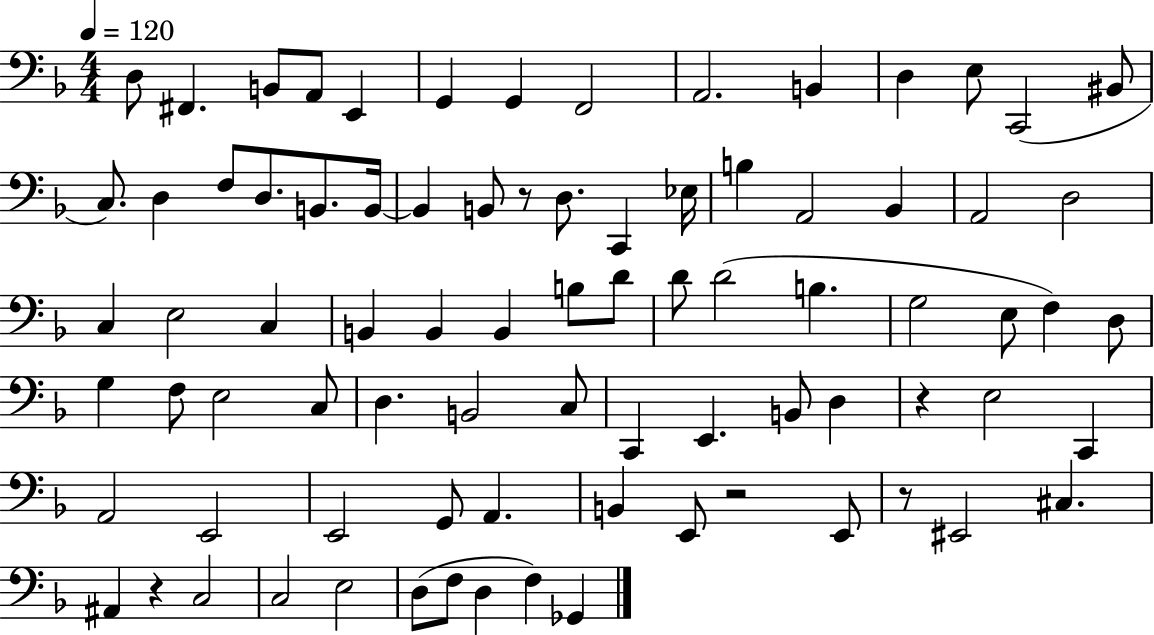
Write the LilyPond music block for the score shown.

{
  \clef bass
  \numericTimeSignature
  \time 4/4
  \key f \major
  \tempo 4 = 120
  d8 fis,4. b,8 a,8 e,4 | g,4 g,4 f,2 | a,2. b,4 | d4 e8 c,2( bis,8 | \break c8.) d4 f8 d8. b,8. b,16~ | b,4 b,8 r8 d8. c,4 ees16 | b4 a,2 bes,4 | a,2 d2 | \break c4 e2 c4 | b,4 b,4 b,4 b8 d'8 | d'8 d'2( b4. | g2 e8 f4) d8 | \break g4 f8 e2 c8 | d4. b,2 c8 | c,4 e,4. b,8 d4 | r4 e2 c,4 | \break a,2 e,2 | e,2 g,8 a,4. | b,4 e,8 r2 e,8 | r8 eis,2 cis4. | \break ais,4 r4 c2 | c2 e2 | d8( f8 d4 f4) ges,4 | \bar "|."
}